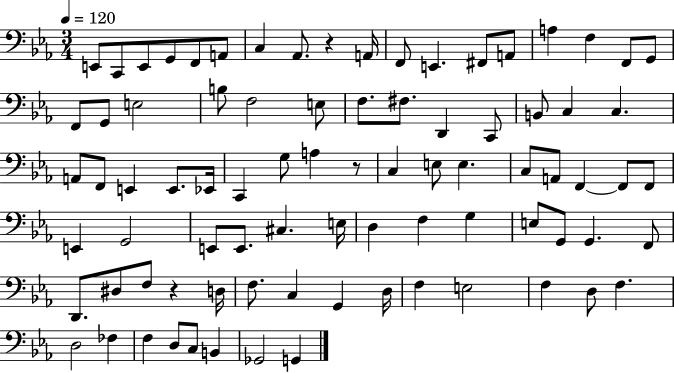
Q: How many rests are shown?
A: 3